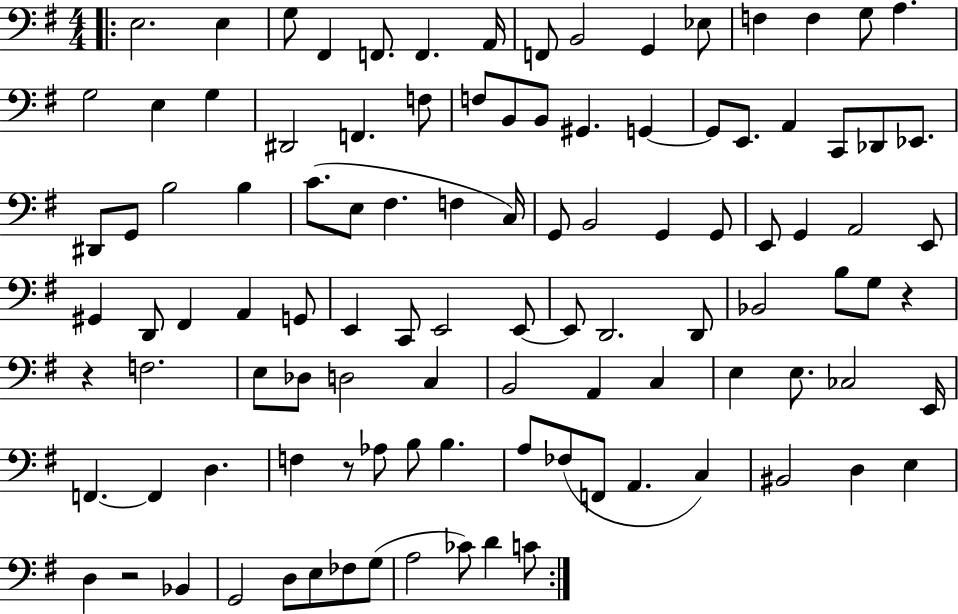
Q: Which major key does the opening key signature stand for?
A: G major